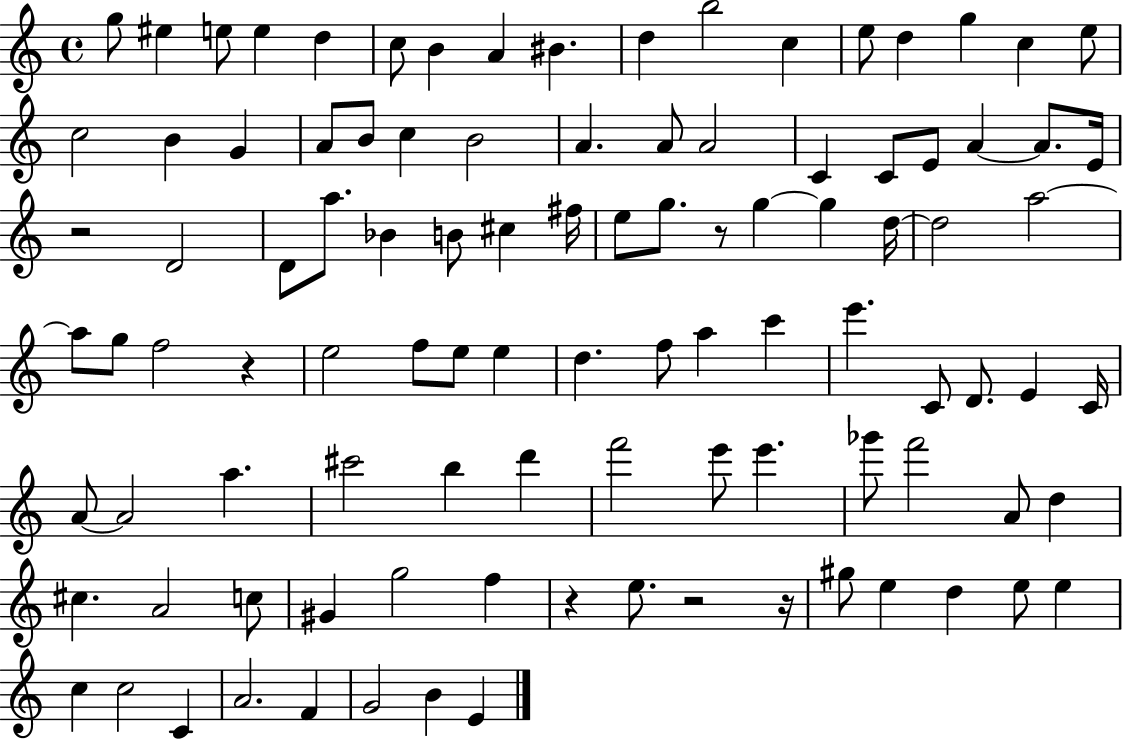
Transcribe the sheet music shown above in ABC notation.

X:1
T:
M:C
L:1/8
K:C
g ^e2 =e =e2 d2 | c B2 A2 ^B3 | d2 b4 c2 | e d2 g2 c2 e |
c4 B2 G2 | A B c2 B4 | A3 A A4 | C2 C E A2- A3/2 E/2 |
z4 D4 | D a3/2 _B2 =B ^c2 ^f/2 | e g3/2 z g2- g2 d/2- | d4 a4- |
a g f4 z2 | e4 f e e2 | d3 f a2 c'2 | e'3 C D3/2 E2 C/2 |
A- A4 a3 | ^c'4 b2 d'2 | f'4 e' e'3 | _g' f'4 A d2 |
^c3 A4 =c | ^G2 =g4 f2 | z2 e3/2 z4 z/2 | ^g e2 d2 e e2 |
c2 c4 C2 | A6 F2 | G4 B2 E2 |]